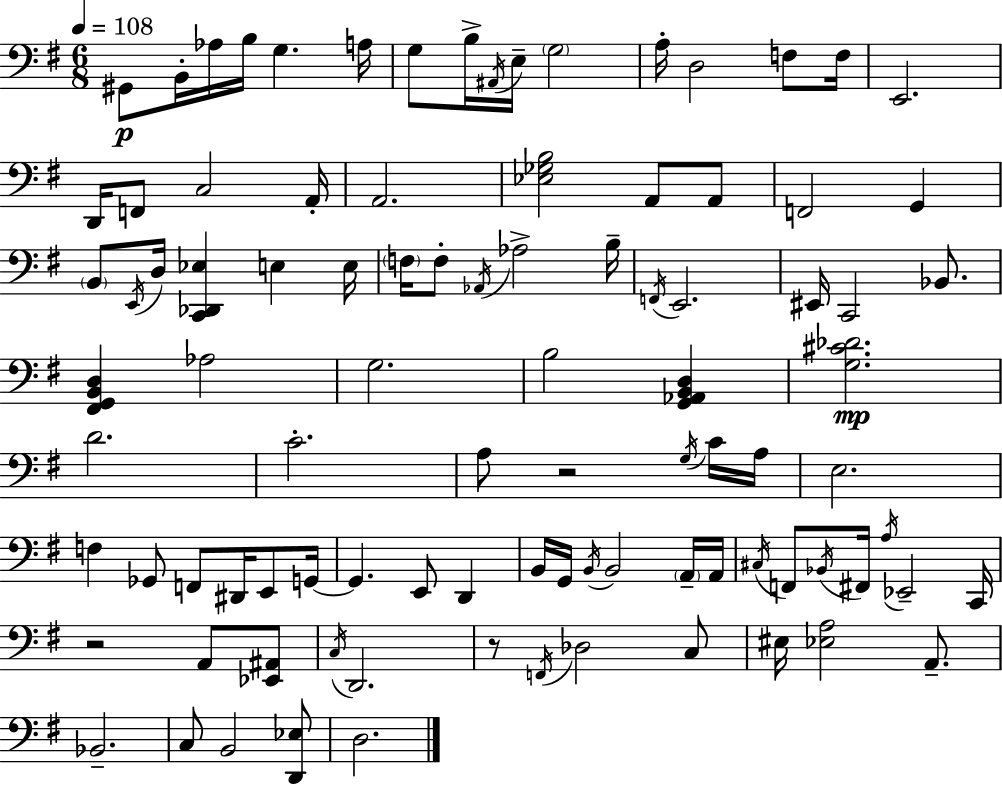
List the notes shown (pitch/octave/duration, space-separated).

G#2/e B2/s Ab3/s B3/s G3/q. A3/s G3/e B3/s {A#2/s} E3/s G3/h A3/s D3/h F3/e F3/s E2/h. D2/s F2/e C3/h A2/s A2/h. [Eb3,Gb3,B3]/h A2/e A2/e F2/h G2/q B2/e {E2/s} D3/s [C2,Db2,Eb3]/q E3/q E3/s F3/s F3/e {Ab2/s} Ab3/h B3/s {F2/s} E2/h. E#2/s C2/h Bb2/e. [F#2,G2,B2,D3]/q Ab3/h G3/h. B3/h [G2,Ab2,B2,D3]/q [G3,C#4,Db4]/h. D4/h. C4/h. A3/e R/h {G3/s} C4/s A3/s E3/h. F3/q Gb2/e F2/e D#2/s E2/e G2/s G2/q. E2/e D2/q B2/s G2/s {B2/s} B2/h A2/s A2/s {C#3/s} F2/e {Bb2/s} F#2/s {A3/s} Eb2/h C2/s R/h A2/e [Eb2,A#2]/e {C3/s} D2/h. R/e {F2/s} Db3/h C3/e E#3/s [Eb3,A3]/h A2/e. Bb2/h. C3/e B2/h [D2,Eb3]/e D3/h.